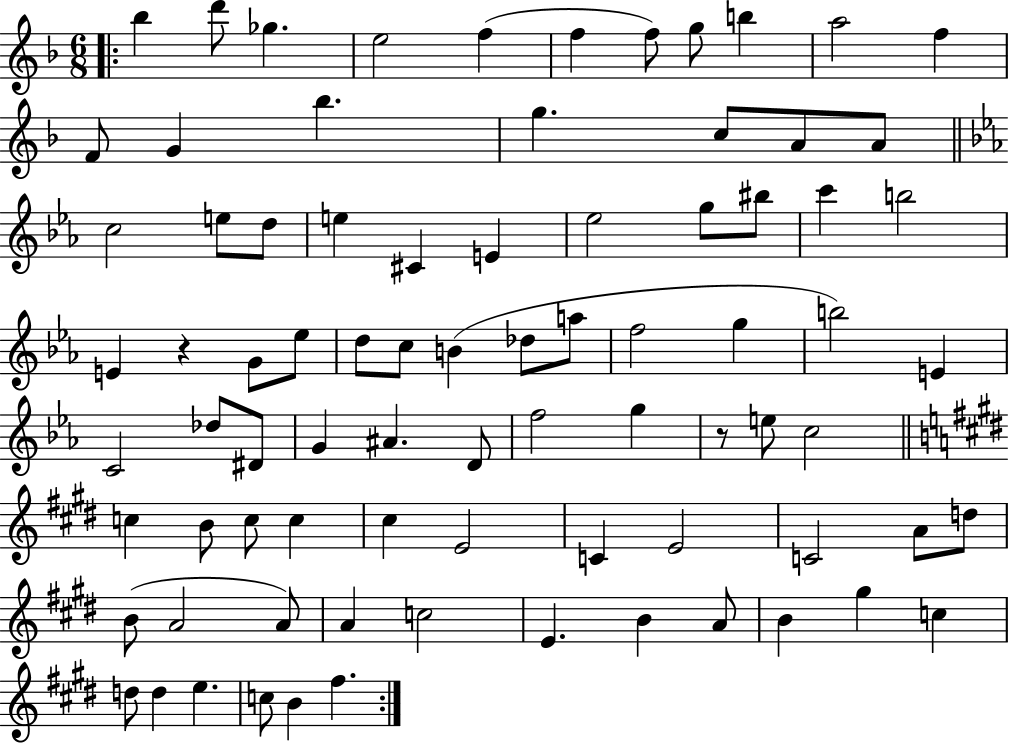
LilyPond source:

{
  \clef treble
  \numericTimeSignature
  \time 6/8
  \key f \major
  \repeat volta 2 { \bar ".|:" bes''4 d'''8 ges''4. | e''2 f''4( | f''4 f''8) g''8 b''4 | a''2 f''4 | \break f'8 g'4 bes''4. | g''4. c''8 a'8 a'8 | \bar "||" \break \key c \minor c''2 e''8 d''8 | e''4 cis'4 e'4 | ees''2 g''8 bis''8 | c'''4 b''2 | \break e'4 r4 g'8 ees''8 | d''8 c''8 b'4( des''8 a''8 | f''2 g''4 | b''2) e'4 | \break c'2 des''8 dis'8 | g'4 ais'4. d'8 | f''2 g''4 | r8 e''8 c''2 | \break \bar "||" \break \key e \major c''4 b'8 c''8 c''4 | cis''4 e'2 | c'4 e'2 | c'2 a'8 d''8 | \break b'8( a'2 a'8) | a'4 c''2 | e'4. b'4 a'8 | b'4 gis''4 c''4 | \break d''8 d''4 e''4. | c''8 b'4 fis''4. | }
}